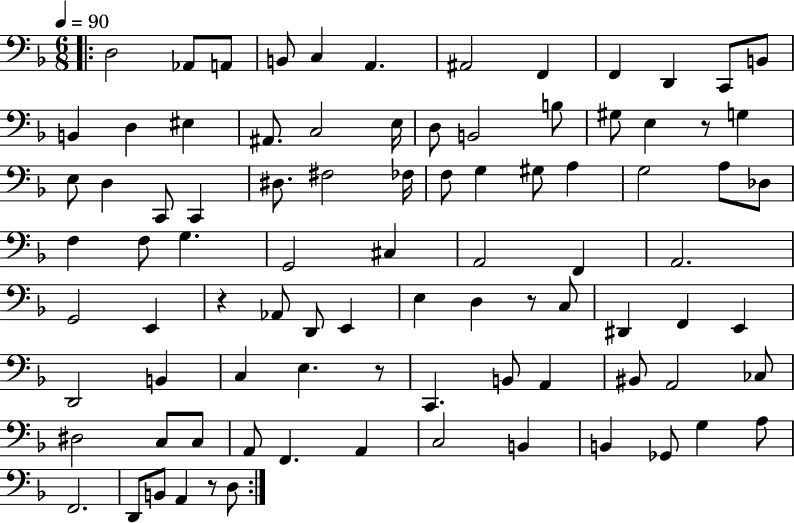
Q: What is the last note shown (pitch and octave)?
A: D3